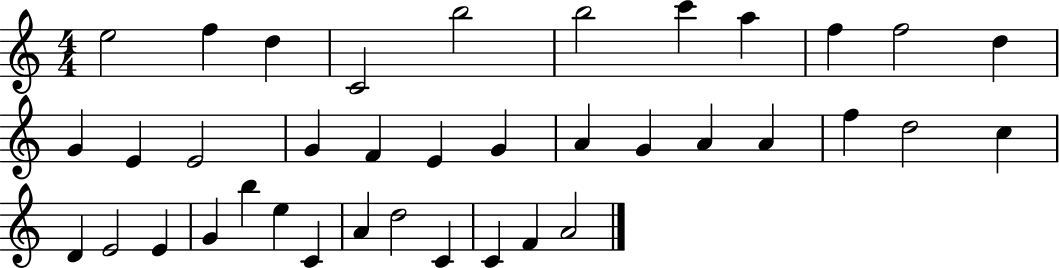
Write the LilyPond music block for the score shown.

{
  \clef treble
  \numericTimeSignature
  \time 4/4
  \key c \major
  e''2 f''4 d''4 | c'2 b''2 | b''2 c'''4 a''4 | f''4 f''2 d''4 | \break g'4 e'4 e'2 | g'4 f'4 e'4 g'4 | a'4 g'4 a'4 a'4 | f''4 d''2 c''4 | \break d'4 e'2 e'4 | g'4 b''4 e''4 c'4 | a'4 d''2 c'4 | c'4 f'4 a'2 | \break \bar "|."
}